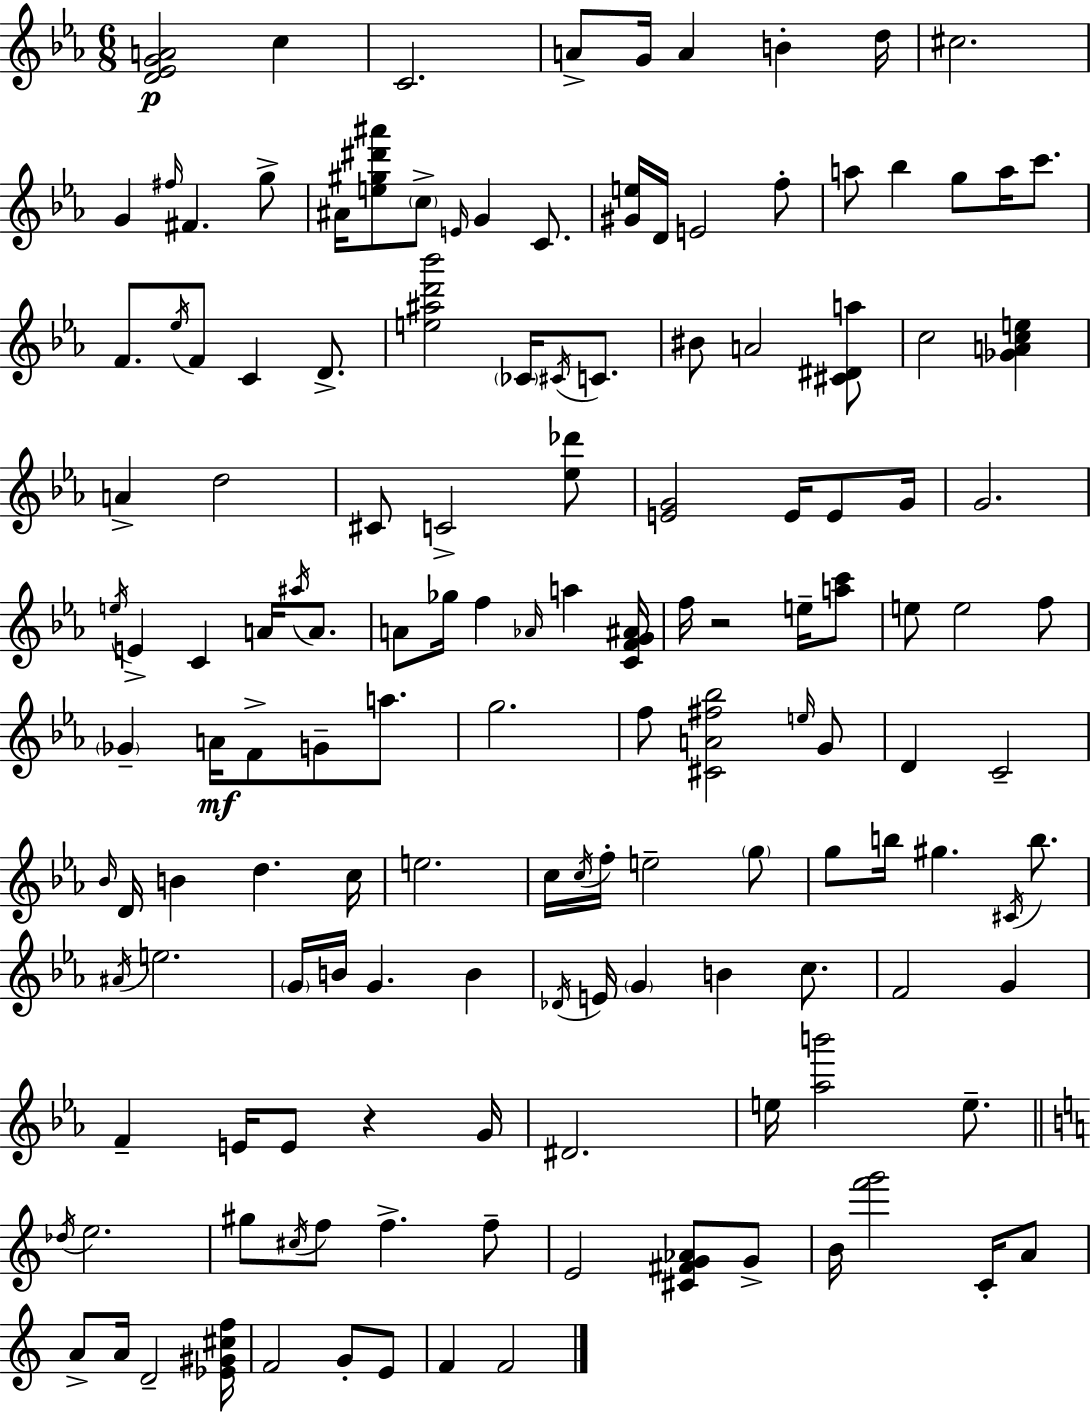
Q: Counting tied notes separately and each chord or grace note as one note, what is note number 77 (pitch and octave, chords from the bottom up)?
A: F5